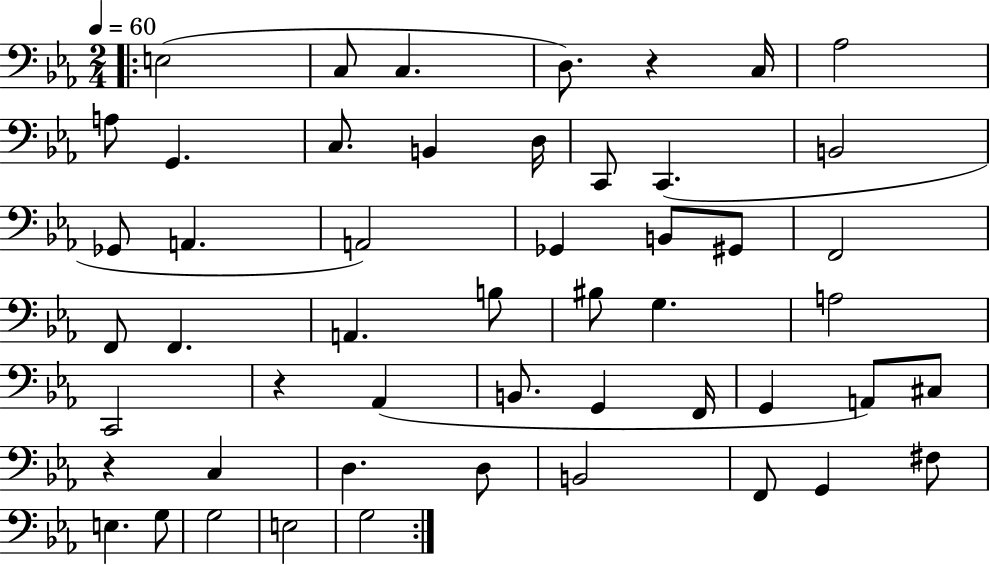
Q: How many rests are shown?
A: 3